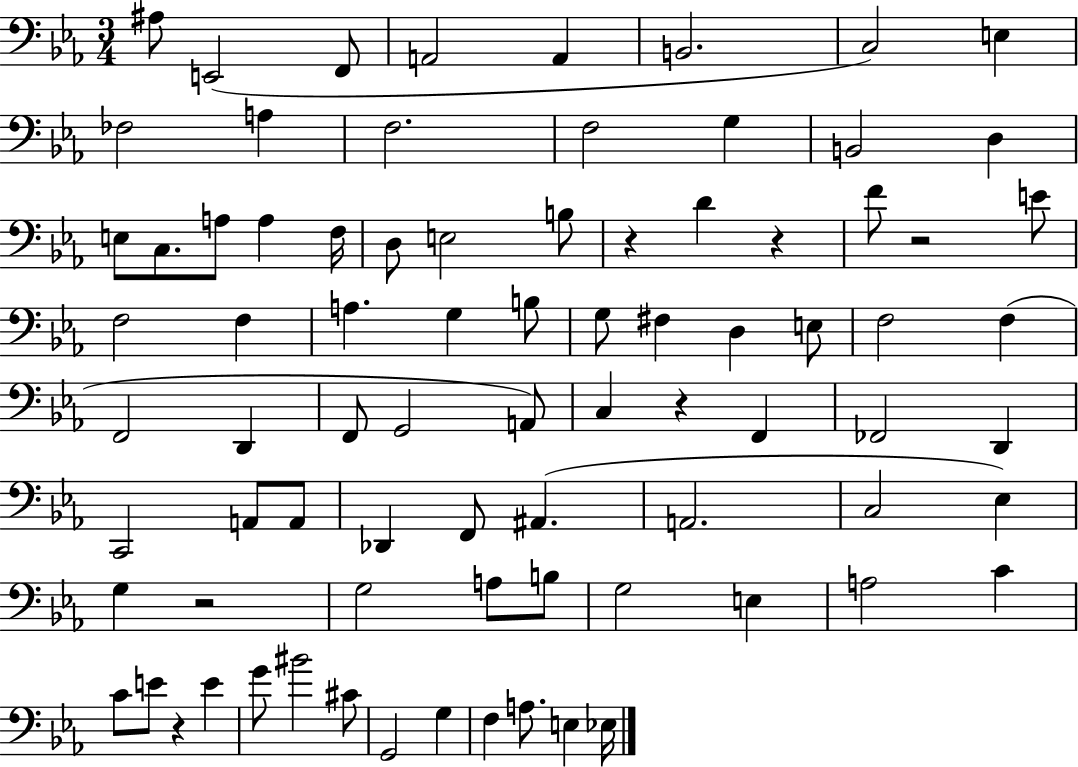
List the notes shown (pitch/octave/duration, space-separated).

A#3/e E2/h F2/e A2/h A2/q B2/h. C3/h E3/q Fb3/h A3/q F3/h. F3/h G3/q B2/h D3/q E3/e C3/e. A3/e A3/q F3/s D3/e E3/h B3/e R/q D4/q R/q F4/e R/h E4/e F3/h F3/q A3/q. G3/q B3/e G3/e F#3/q D3/q E3/e F3/h F3/q F2/h D2/q F2/e G2/h A2/e C3/q R/q F2/q Fb2/h D2/q C2/h A2/e A2/e Db2/q F2/e A#2/q. A2/h. C3/h Eb3/q G3/q R/h G3/h A3/e B3/e G3/h E3/q A3/h C4/q C4/e E4/e R/q E4/q G4/e B#4/h C#4/e G2/h G3/q F3/q A3/e. E3/q Eb3/s